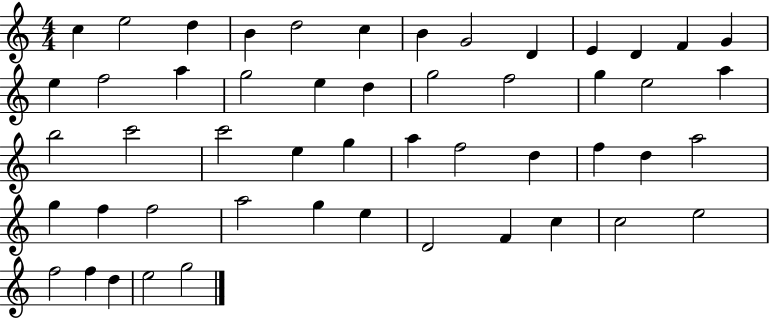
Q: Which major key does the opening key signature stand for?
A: C major